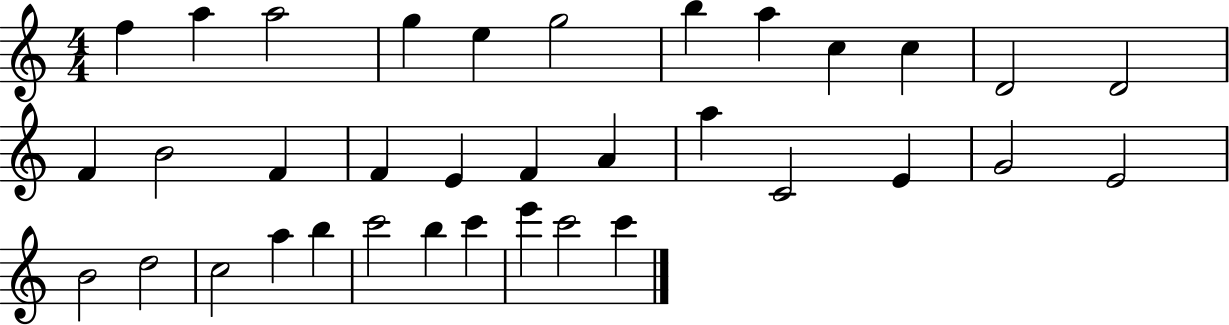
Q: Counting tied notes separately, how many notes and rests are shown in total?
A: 35